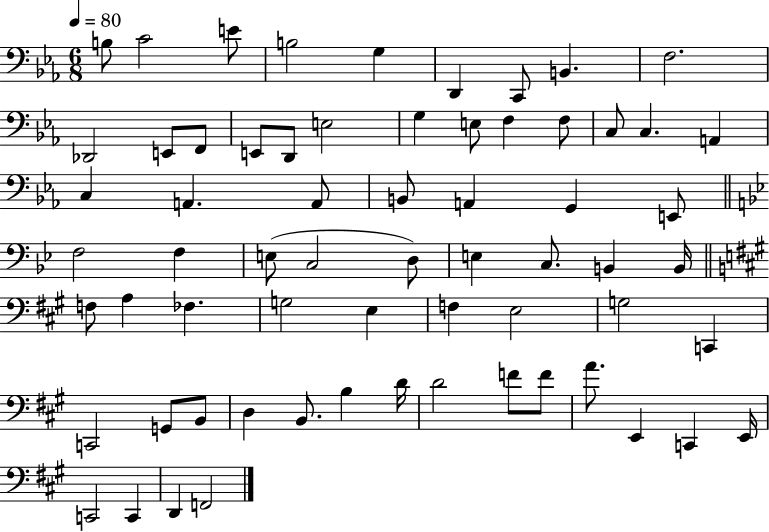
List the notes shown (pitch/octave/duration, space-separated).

B3/e C4/h E4/e B3/h G3/q D2/q C2/e B2/q. F3/h. Db2/h E2/e F2/e E2/e D2/e E3/h G3/q E3/e F3/q F3/e C3/e C3/q. A2/q C3/q A2/q. A2/e B2/e A2/q G2/q E2/e F3/h F3/q E3/e C3/h D3/e E3/q C3/e. B2/q B2/s F3/e A3/q Fb3/q. G3/h E3/q F3/q E3/h G3/h C2/q C2/h G2/e B2/e D3/q B2/e. B3/q D4/s D4/h F4/e F4/e A4/e. E2/q C2/q E2/s C2/h C2/q D2/q F2/h